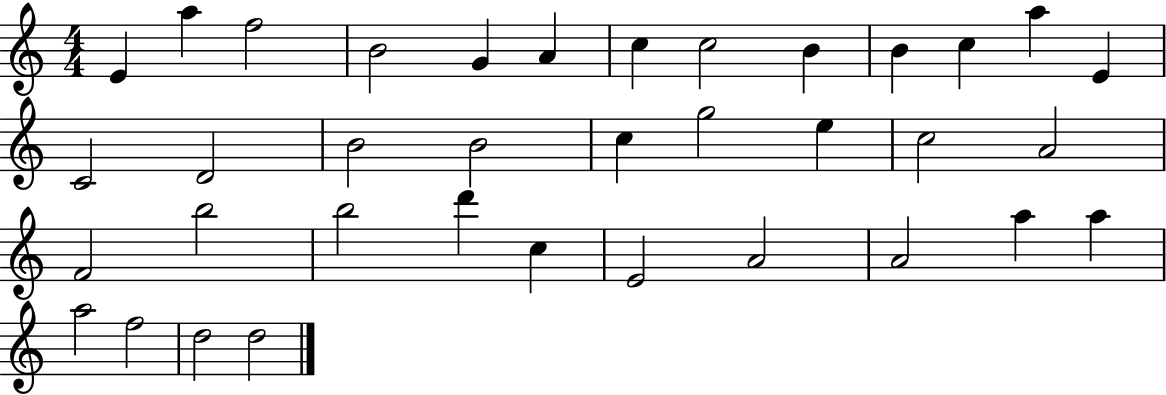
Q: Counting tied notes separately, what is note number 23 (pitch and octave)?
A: F4